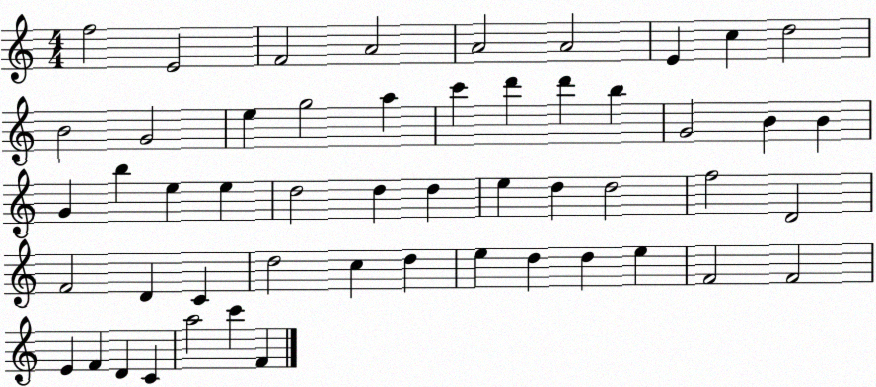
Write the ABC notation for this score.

X:1
T:
M:4/4
L:1/8
K:C
f4 E4 | F4 A4 | A4 A4 | E2 c2 d4 |
B4 G4 | e2 g4 a2 | c'2 d'2 d'2 b2 | G4 B2 B2 |
G2 b2 e2 e2 | d4 d2 d2 | e2 d2 d4 | f4 D4 |
F4 D2 C2 | d4 c2 d2 | e2 d2 d2 e2 | F4 F4 |
E2 F2 D2 C2 | a4 c'2 F2 |]